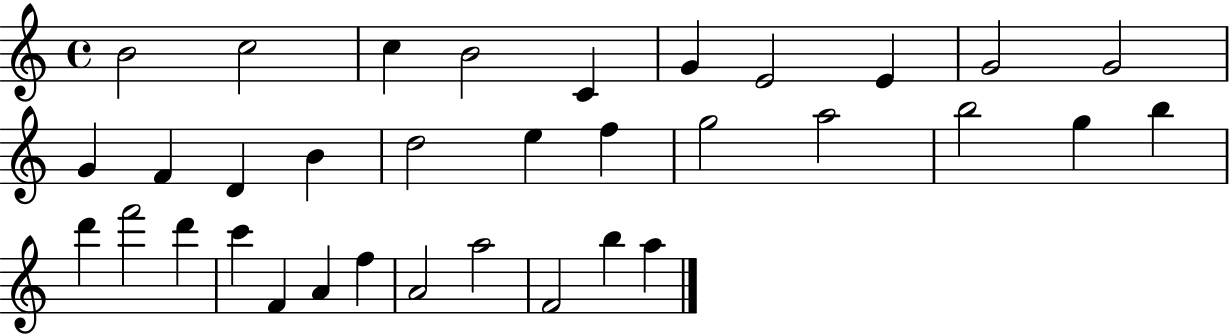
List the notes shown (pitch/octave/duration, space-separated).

B4/h C5/h C5/q B4/h C4/q G4/q E4/h E4/q G4/h G4/h G4/q F4/q D4/q B4/q D5/h E5/q F5/q G5/h A5/h B5/h G5/q B5/q D6/q F6/h D6/q C6/q F4/q A4/q F5/q A4/h A5/h F4/h B5/q A5/q